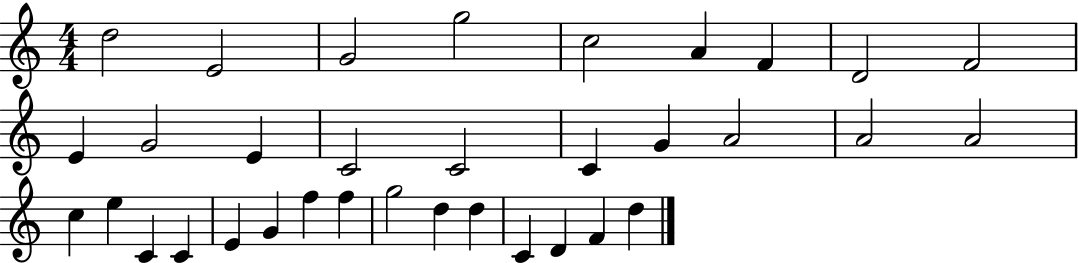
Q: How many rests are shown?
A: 0